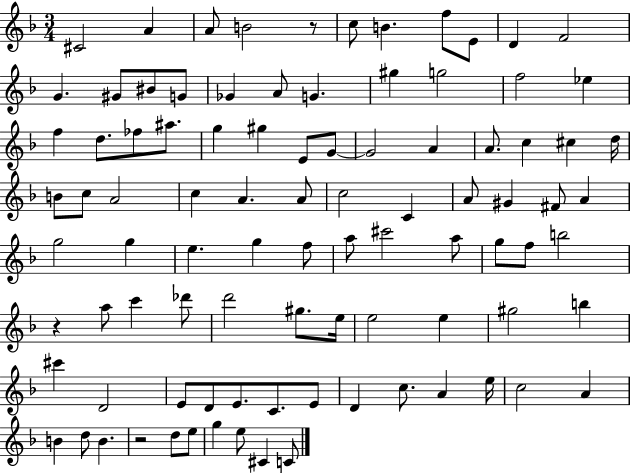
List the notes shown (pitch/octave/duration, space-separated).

C#4/h A4/q A4/e B4/h R/e C5/e B4/q. F5/e E4/e D4/q F4/h G4/q. G#4/e B#4/e G4/e Gb4/q A4/e G4/q. G#5/q G5/h F5/h Eb5/q F5/q D5/e. Fb5/e A#5/e. G5/q G#5/q E4/e G4/e G4/h A4/q A4/e. C5/q C#5/q D5/s B4/e C5/e A4/h C5/q A4/q. A4/e C5/h C4/q A4/e G#4/q F#4/e A4/q G5/h G5/q E5/q. G5/q F5/e A5/e C#6/h A5/e G5/e F5/e B5/h R/q A5/e C6/q Db6/e D6/h G#5/e. E5/s E5/h E5/q G#5/h B5/q C#6/q D4/h E4/e D4/e E4/e. C4/e. E4/e D4/q C5/e. A4/q E5/s C5/h A4/q B4/q D5/e B4/q. R/h D5/e E5/e G5/q E5/e C#4/q C4/e